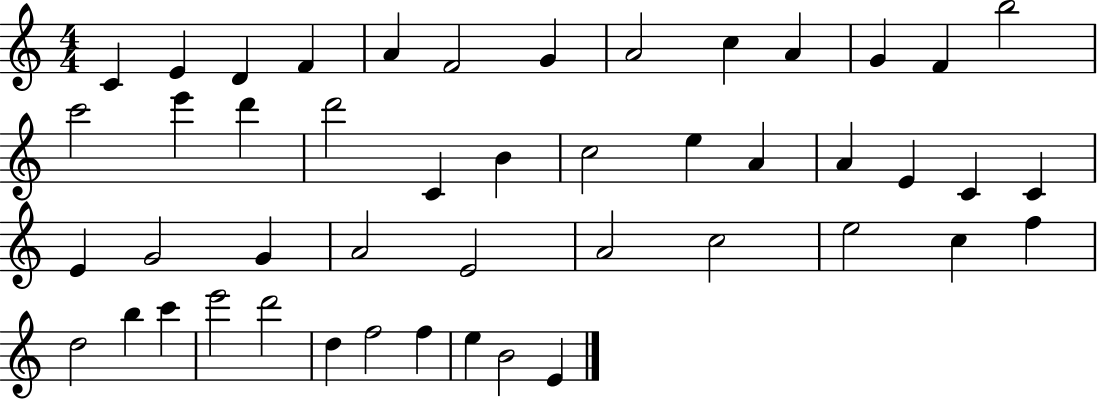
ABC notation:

X:1
T:
M:4/4
L:1/8
K:C
C2 E2 D2 F2 | A2 F4 G2 | A4 c2 A2 | G2 F2 b4 |
c'4 e'2 d'2 | d'4 C2 B2 | c4 e2 A2 | A2 E2 C2 C2 |
E2 G4 G2 | A4 E4 | A4 c4 | e4 c2 f2 |
d4 b2 c'2 | e'4 d'4 | d2 f4 f2 | e2 B4 E2 |]